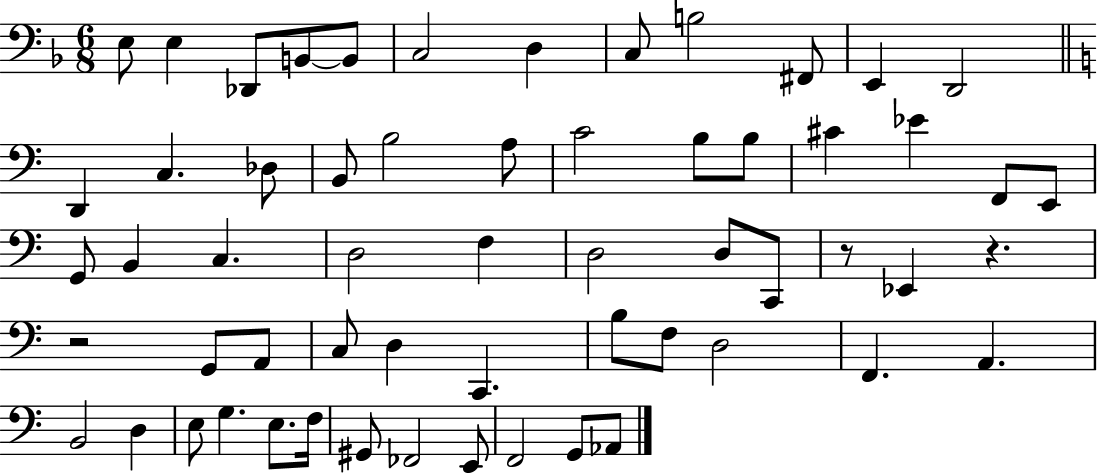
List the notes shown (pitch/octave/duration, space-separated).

E3/e E3/q Db2/e B2/e B2/e C3/h D3/q C3/e B3/h F#2/e E2/q D2/h D2/q C3/q. Db3/e B2/e B3/h A3/e C4/h B3/e B3/e C#4/q Eb4/q F2/e E2/e G2/e B2/q C3/q. D3/h F3/q D3/h D3/e C2/e R/e Eb2/q R/q. R/h G2/e A2/e C3/e D3/q C2/q. B3/e F3/e D3/h F2/q. A2/q. B2/h D3/q E3/e G3/q. E3/e. F3/s G#2/e Fb2/h E2/e F2/h G2/e Ab2/e